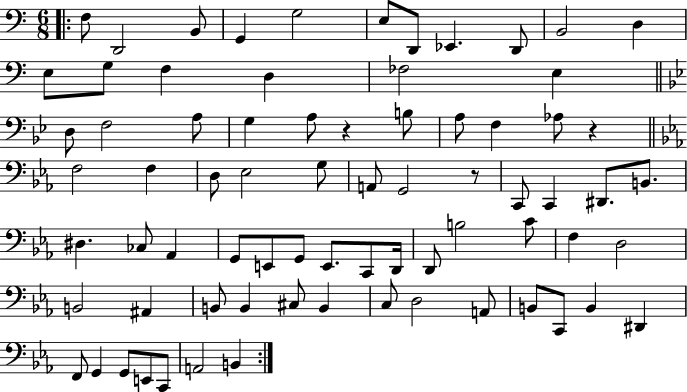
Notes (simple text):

F3/e D2/h B2/e G2/q G3/h E3/e D2/e Eb2/q. D2/e B2/h D3/q E3/e G3/e F3/q D3/q Fb3/h E3/q D3/e F3/h A3/e G3/q A3/e R/q B3/e A3/e F3/q Ab3/e R/q F3/h F3/q D3/e Eb3/h G3/e A2/e G2/h R/e C2/e C2/q D#2/e. B2/e. D#3/q. Cb3/e Ab2/q G2/e E2/e G2/e E2/e. C2/e D2/s D2/e B3/h C4/e F3/q D3/h B2/h A#2/q B2/e B2/q C#3/e B2/q C3/e D3/h A2/e B2/e C2/e B2/q D#2/q F2/e G2/q G2/e E2/e C2/e A2/h B2/q